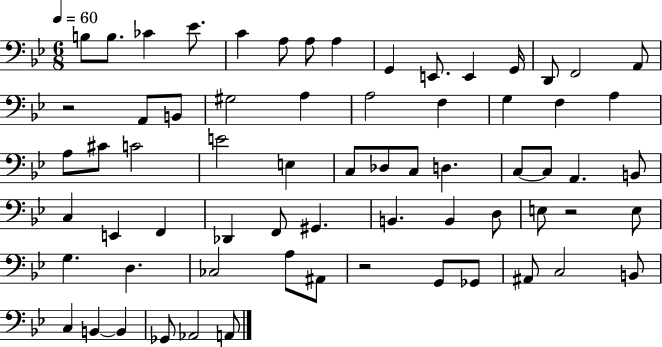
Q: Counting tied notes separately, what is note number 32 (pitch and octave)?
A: C3